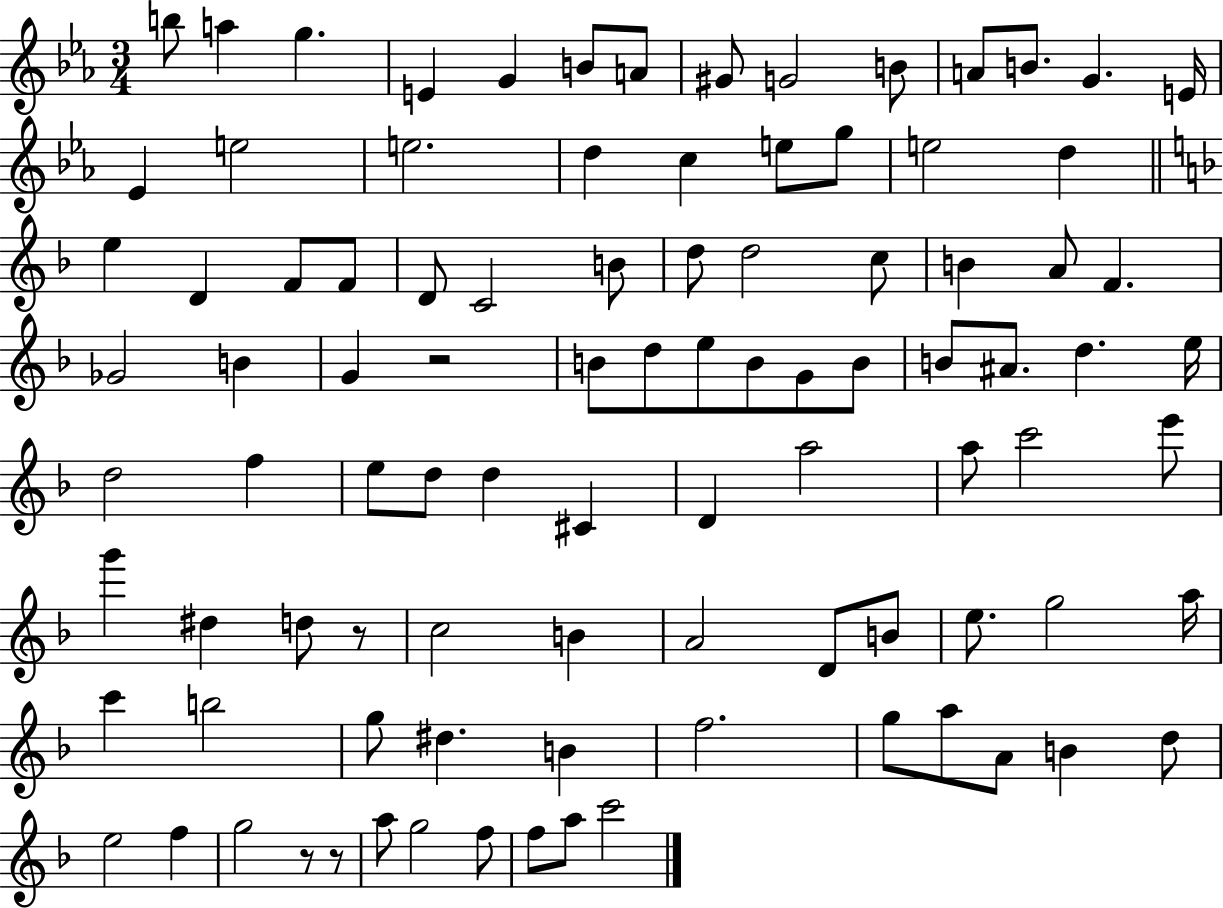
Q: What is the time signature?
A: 3/4